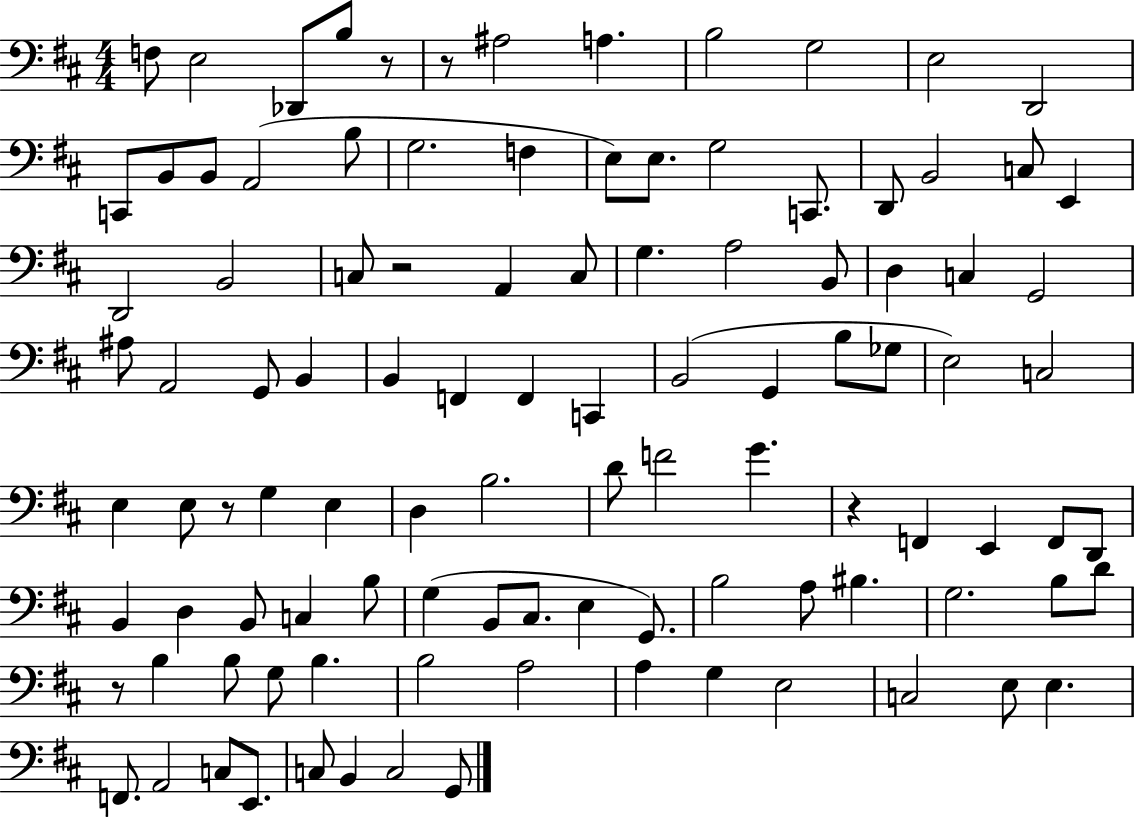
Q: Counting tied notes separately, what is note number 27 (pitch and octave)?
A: B2